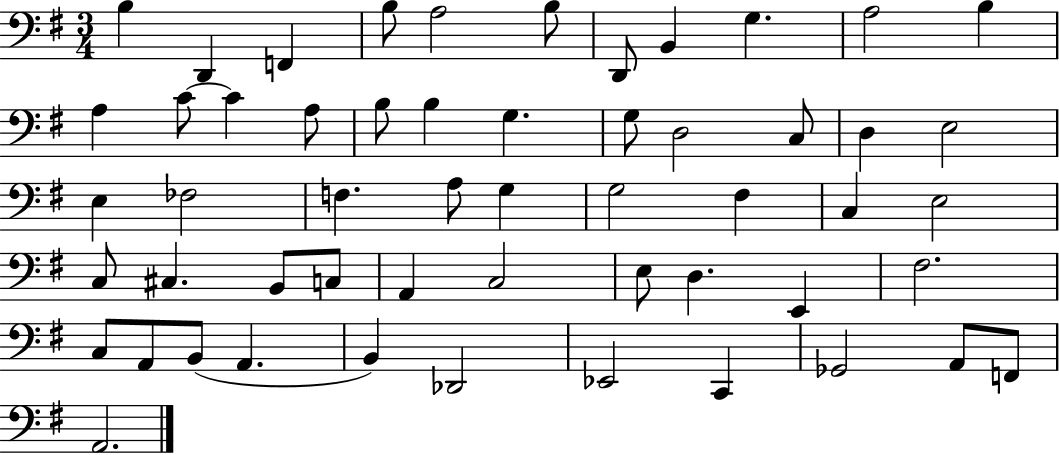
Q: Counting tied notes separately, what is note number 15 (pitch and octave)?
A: A3